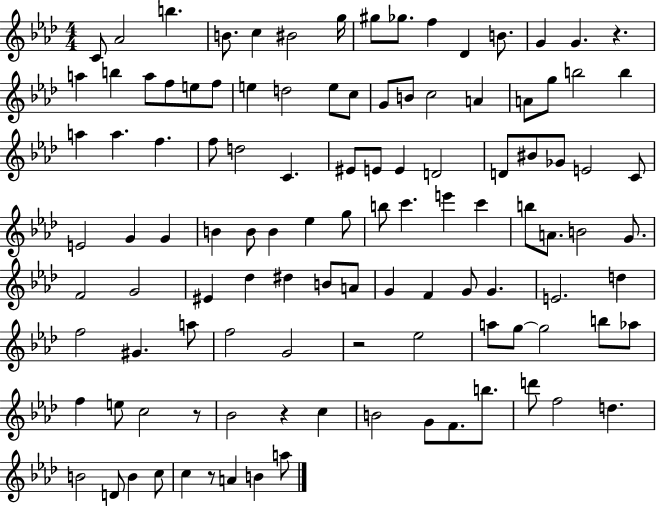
{
  \clef treble
  \numericTimeSignature
  \time 4/4
  \key aes \major
  c'8 aes'2 b''4. | b'8. c''4 bis'2 g''16 | gis''8 ges''8. f''4 des'4 b'8. | g'4 g'4. r4. | \break a''4 b''4 a''8 f''8 e''8 f''8 | e''4 d''2 e''8 c''8 | g'8 b'8 c''2 a'4 | a'8 g''8 b''2 b''4 | \break a''4 a''4. f''4. | f''8 d''2 c'4. | eis'8 e'8 e'4 d'2 | d'8 bis'8 ges'8 e'2 c'8 | \break e'2 g'4 g'4 | b'4 b'8 b'4 ees''4 g''8 | b''8 c'''4. e'''4 c'''4 | b''8 a'8. b'2 g'8. | \break f'2 g'2 | eis'4 des''4 dis''4 b'8 a'8 | g'4 f'4 g'8 g'4. | e'2. d''4 | \break f''2 gis'4. a''8 | f''2 g'2 | r2 ees''2 | a''8 g''8~ g''2 b''8 aes''8 | \break f''4 e''8 c''2 r8 | bes'2 r4 c''4 | b'2 g'8 f'8. b''8. | d'''8 f''2 d''4. | \break b'2 d'8 b'4 c''8 | c''4 r8 a'4 b'4 a''8 | \bar "|."
}